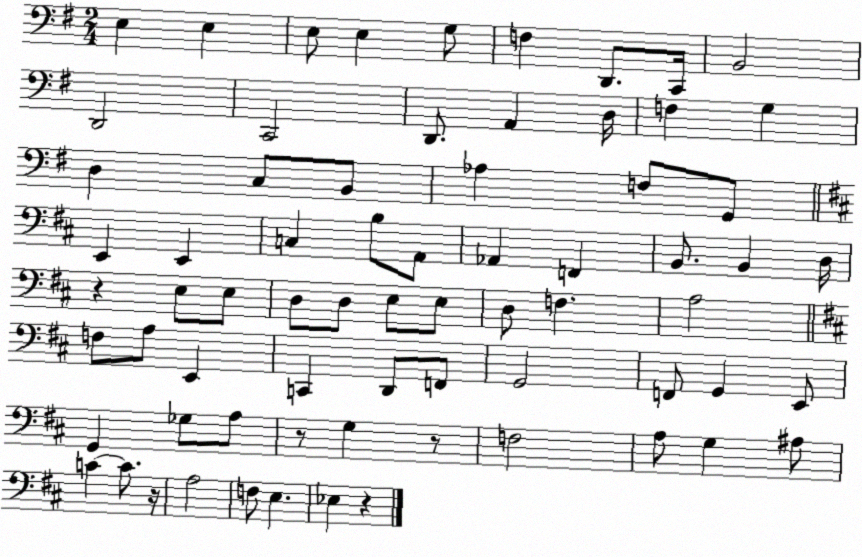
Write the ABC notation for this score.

X:1
T:
M:2/4
L:1/8
K:G clef=bass
E,2 E,2 | E, E,2 G, | =F,2 D,,3/2 C,,/2 | B,,4 |
D,,4 | C,,4 | D,,3/2 A,,2 D,/2 | =F,2 G,2 |
D,2 C, B,, | _A,2 =F, G,, ||
K:D clef=bass
E,,2 E,,2 | =C,2 B, A,, | _A,,2 =F,,2 | B,,3/2 B,,2 D,/2 |
z2 E, E, | D, D, E, E, | D, =F,3 | A,4 ||
K:D clef=bass
=F, A, E,,2 | =C,,2 D,, =F,, | G,,4 | =F,, G,,2 E,, |
G,,2 _G, A, | z G,2 z | =F,4 | A, G,2 ^A, |
=C2- =C3/2 z/2 | A,4 | =F, E,3 | _E,2 z2 |]